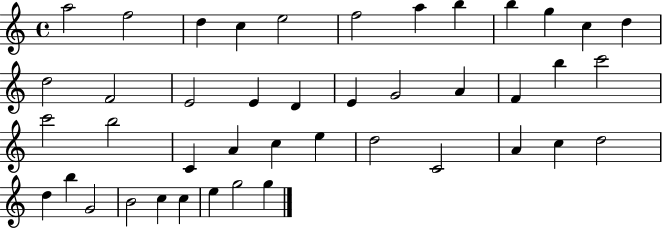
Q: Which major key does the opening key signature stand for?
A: C major